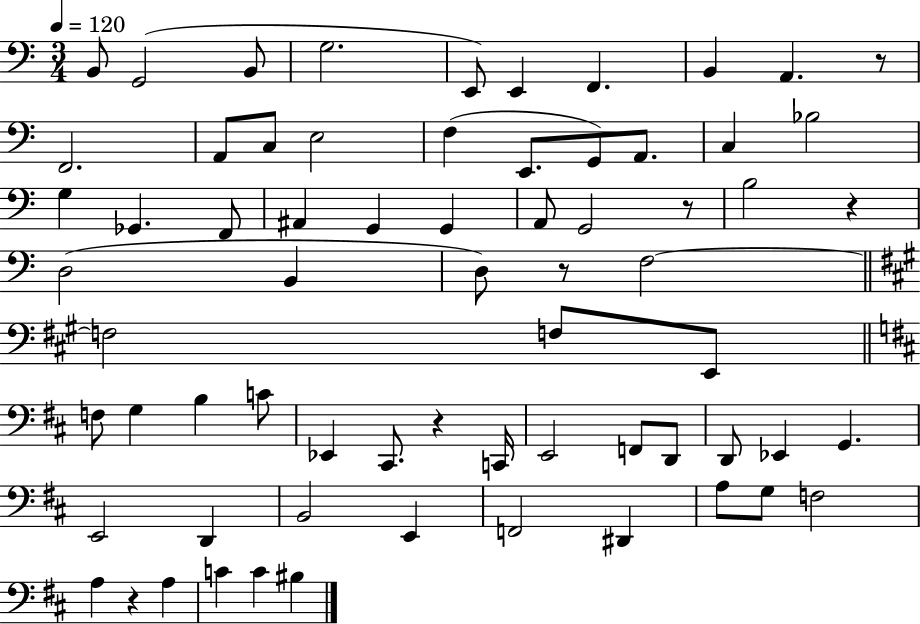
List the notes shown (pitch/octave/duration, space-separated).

B2/e G2/h B2/e G3/h. E2/e E2/q F2/q. B2/q A2/q. R/e F2/h. A2/e C3/e E3/h F3/q E2/e. G2/e A2/e. C3/q Bb3/h G3/q Gb2/q. F2/e A#2/q G2/q G2/q A2/e G2/h R/e B3/h R/q D3/h B2/q D3/e R/e F3/h F3/h F3/e E2/e F3/e G3/q B3/q C4/e Eb2/q C#2/e. R/q C2/s E2/h F2/e D2/e D2/e Eb2/q G2/q. E2/h D2/q B2/h E2/q F2/h D#2/q A3/e G3/e F3/h A3/q R/q A3/q C4/q C4/q B#3/q